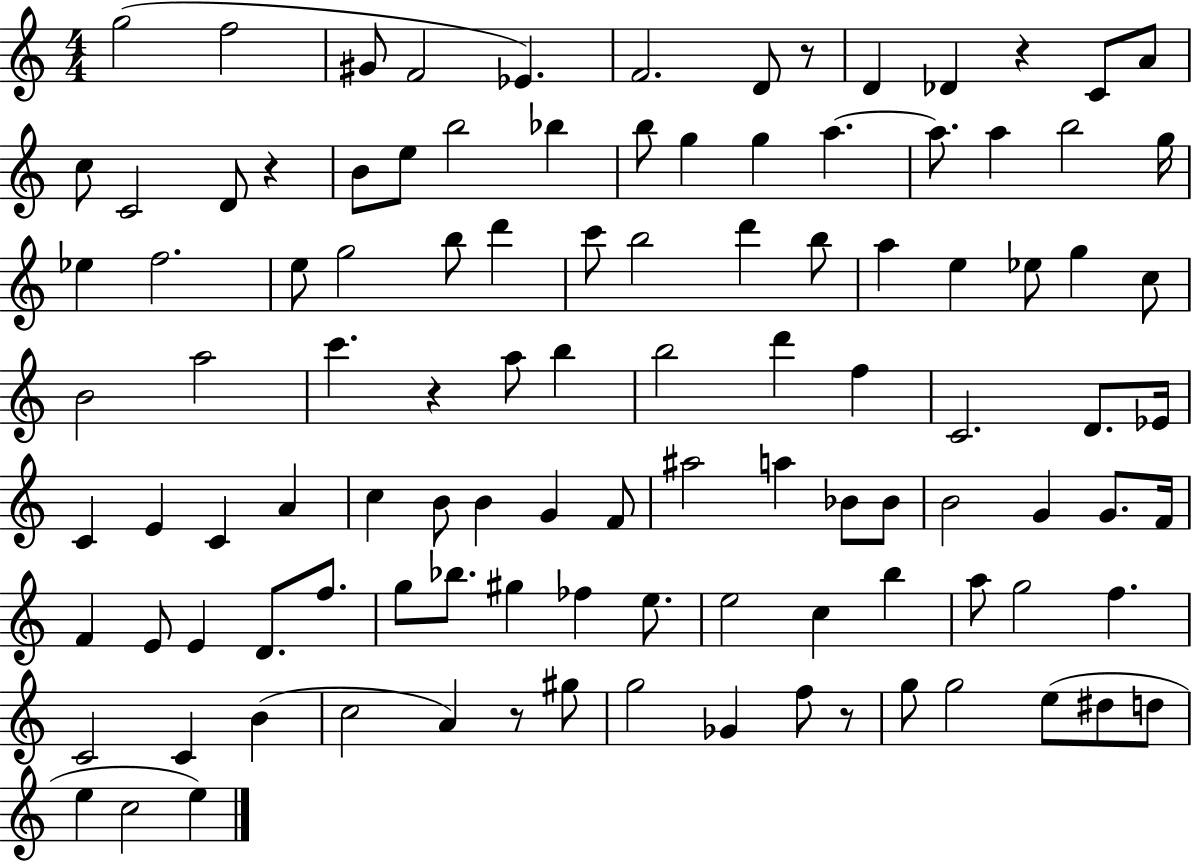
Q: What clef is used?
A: treble